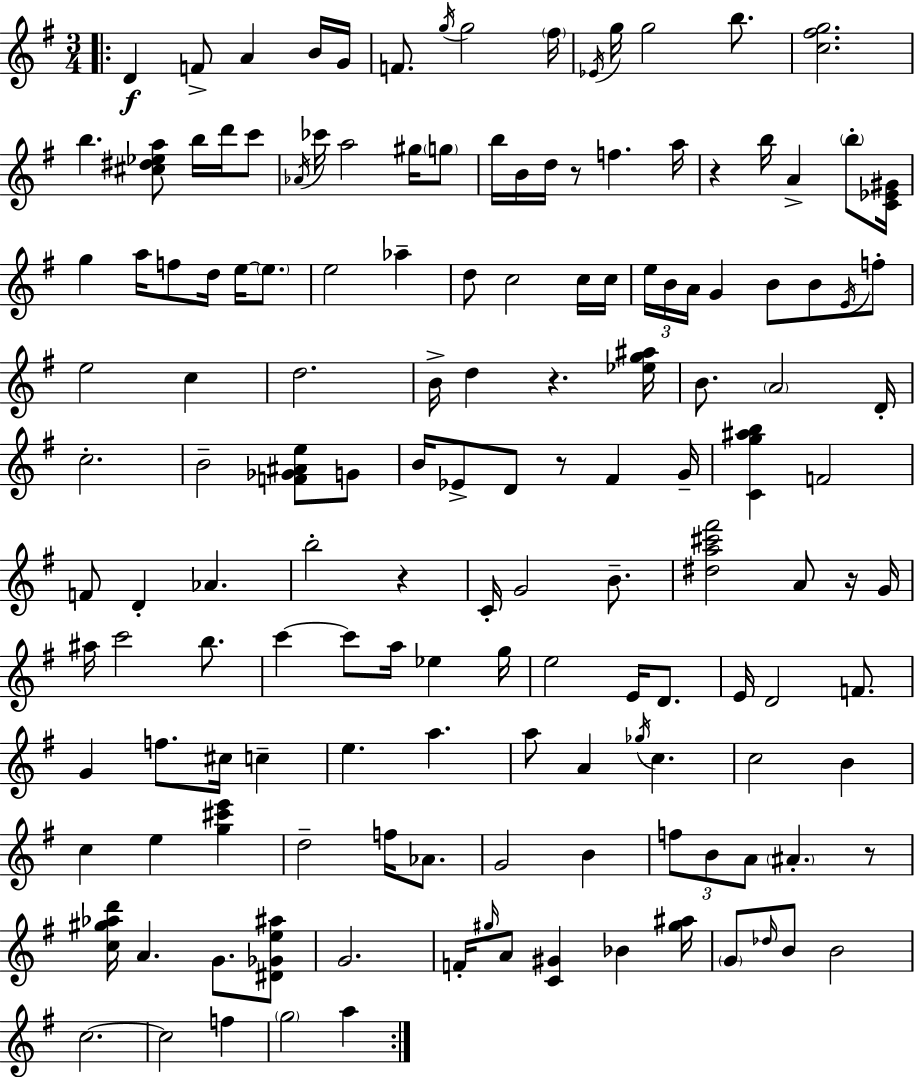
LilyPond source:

{
  \clef treble
  \numericTimeSignature
  \time 3/4
  \key g \major
  \repeat volta 2 { \bar ".|:" d'4\f f'8-> a'4 b'16 g'16 | f'8. \acciaccatura { g''16 } g''2 \parenthesize fis''16 | \acciaccatura { ees'16 } g''16 g''2 b''8. | <c'' fis'' g''>2. | \break b''4. <cis'' dis'' ees'' a''>8 b''16 d'''16 c'''8 | \acciaccatura { aes'16 } ces'''16 a''2 gis''16 \parenthesize g''8 | b''16 b'16 d''16 r8 f''4. a''16 | r4 b''16 a'4-> \parenthesize b''8-. <c' ees' gis'>16 | \break g''4 a''16 f''8 d''16 e''16~ \parenthesize e''8. | e''2 aes''4-- | d''8 c''2 c''16 c''16 | \tuplet 3/2 { e''16 b'16 a'16 } g'4 b'8 b'8 \acciaccatura { e'16 } f''8-. | \break e''2 c''4 | d''2. | b'16-> d''4 r4. <ees'' g'' ais''>16 | b'8. \parenthesize a'2 d'16-. | \break c''2.-. | b'2-- <f' ges' ais' e''>8 g'8 | b'16 ees'8-> d'8 r8 fis'4 g'16-- | <c' g'' ais'' b''>4 f'2 | \break f'8 d'4-. aes'4. | b''2-. r4 | c'16-. g'2 b'8.-- | <dis'' a'' cis''' fis'''>2 a'8 r16 g'16 | \break ais''16 c'''2 b''8. | c'''4~ c'''8 a''16 ees''4 g''16 | e''2 e'16 d'8. | e'16 d'2 f'8. | \break g'4 f''8. cis''16 c''4-- | e''4. a''4. | a''8 a'4 \acciaccatura { ges''16 } c''4. | c''2 b'4 | \break c''4 e''4 <g'' cis''' e'''>4 | d''2-- f''16 aes'8. | g'2 b'4 | \tuplet 3/2 { f''8 b'8 a'8 } \parenthesize ais'4.-. r8 | \break <c'' gis'' aes'' d'''>16 a'4. g'8. <dis' ges' e'' ais''>8 | g'2. | f'16-. \grace { gis''16 } a'8 <c' gis'>4 bes'4 <gis'' ais''>16 | \parenthesize g'8 \grace { des''16 } b'8 b'2 | \break c''2.~ | c''2 f''4 | \parenthesize g''2 a''4 | }
}